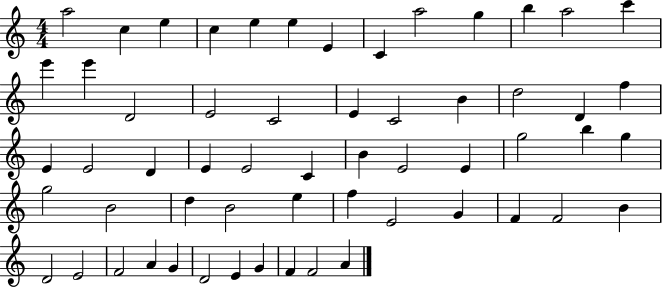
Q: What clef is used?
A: treble